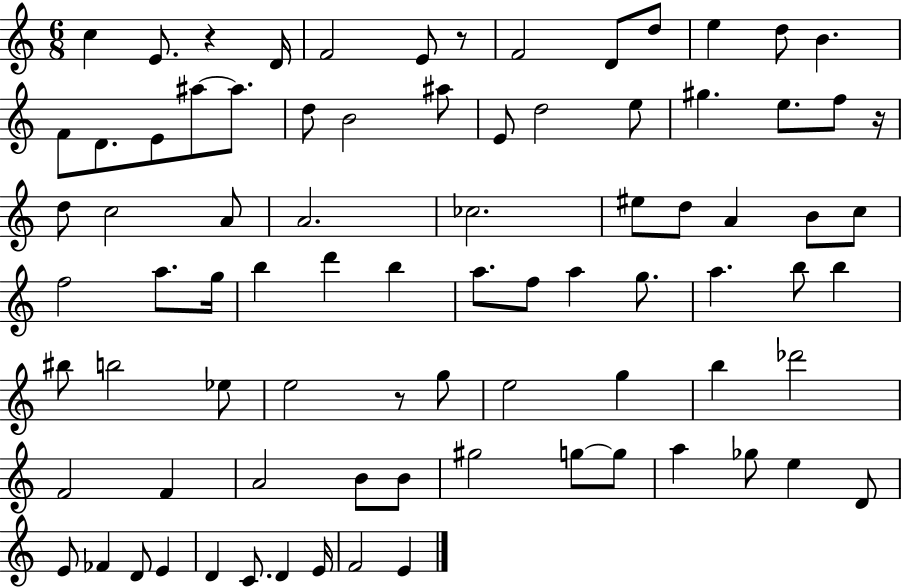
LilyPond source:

{
  \clef treble
  \numericTimeSignature
  \time 6/8
  \key c \major
  c''4 e'8. r4 d'16 | f'2 e'8 r8 | f'2 d'8 d''8 | e''4 d''8 b'4. | \break f'8 d'8. e'8 ais''8~ ais''8. | d''8 b'2 ais''8 | e'8 d''2 e''8 | gis''4. e''8. f''8 r16 | \break d''8 c''2 a'8 | a'2. | ces''2. | eis''8 d''8 a'4 b'8 c''8 | \break f''2 a''8. g''16 | b''4 d'''4 b''4 | a''8. f''8 a''4 g''8. | a''4. b''8 b''4 | \break bis''8 b''2 ees''8 | e''2 r8 g''8 | e''2 g''4 | b''4 des'''2 | \break f'2 f'4 | a'2 b'8 b'8 | gis''2 g''8~ g''8 | a''4 ges''8 e''4 d'8 | \break e'8 fes'4 d'8 e'4 | d'4 c'8. d'4 e'16 | f'2 e'4 | \bar "|."
}